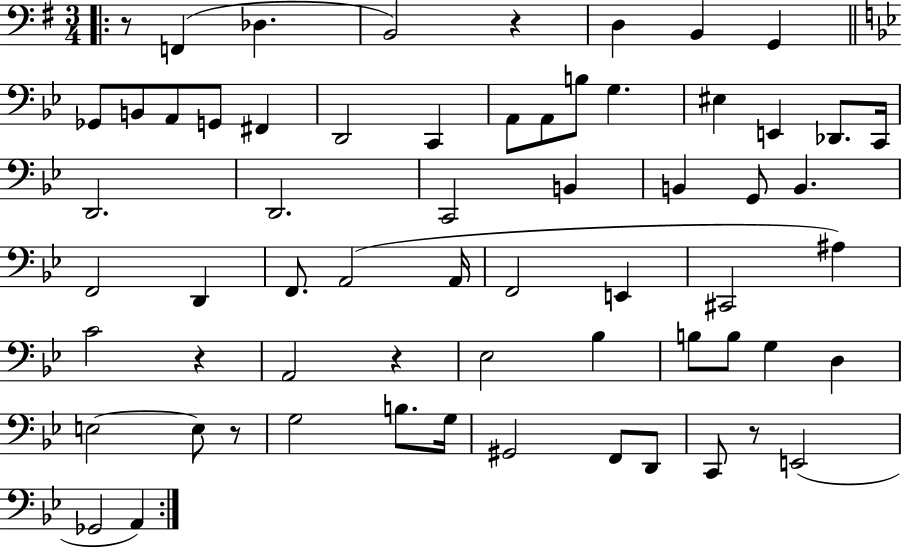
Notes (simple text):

R/e F2/q Db3/q. B2/h R/q D3/q B2/q G2/q Gb2/e B2/e A2/e G2/e F#2/q D2/h C2/q A2/e A2/e B3/e G3/q. E#3/q E2/q Db2/e. C2/s D2/h. D2/h. C2/h B2/q B2/q G2/e B2/q. F2/h D2/q F2/e. A2/h A2/s F2/h E2/q C#2/h A#3/q C4/h R/q A2/h R/q Eb3/h Bb3/q B3/e B3/e G3/q D3/q E3/h E3/e R/e G3/h B3/e. G3/s G#2/h F2/e D2/e C2/e R/e E2/h Gb2/h A2/q